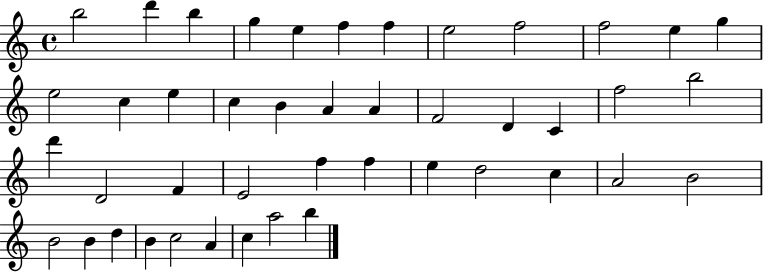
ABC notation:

X:1
T:
M:C
L:1/8
K:C
b4 d'2 b2 | g2 e2 f2 f2 | e4 f4 | f4 e2 g2 |
e4 c2 e2 | c2 B2 A2 A2 | F4 D2 C2 | f4 b4 |
d'2 D4 F2 | E4 f2 f2 | e2 d4 c2 | A4 B4 |
B4 B2 d2 | B2 c4 A2 | c2 a4 b2 |]